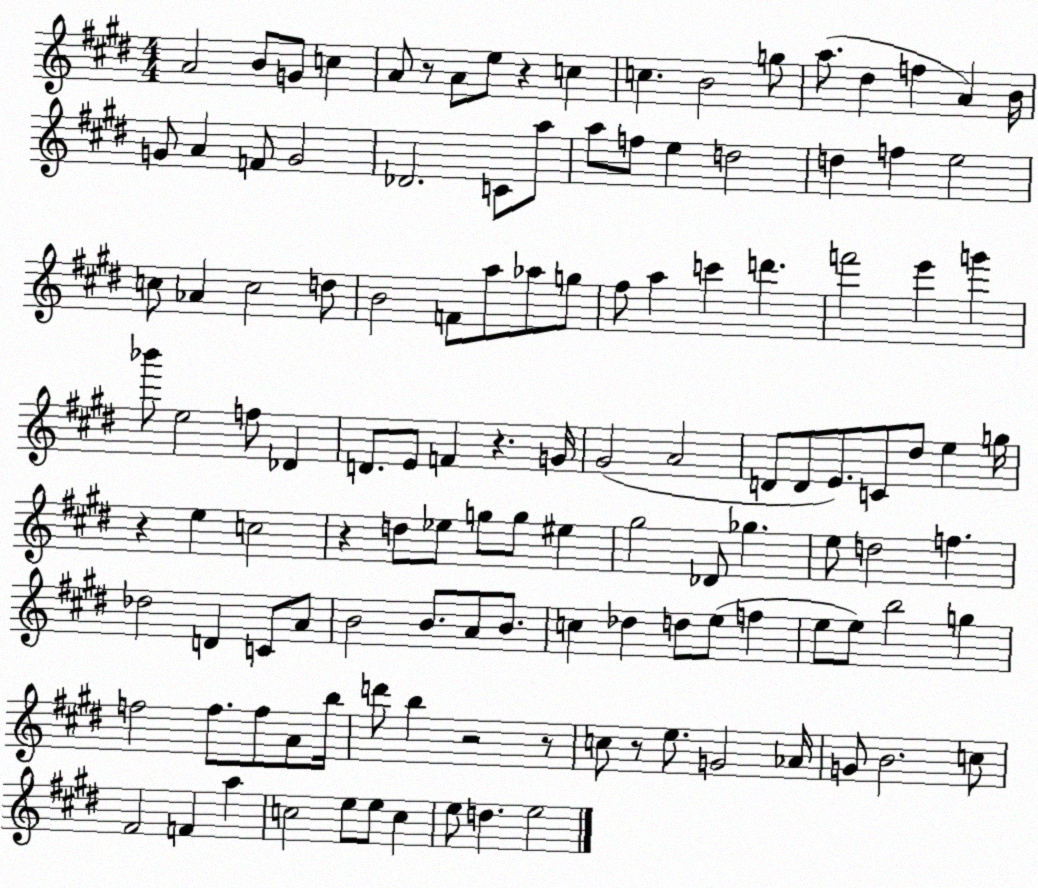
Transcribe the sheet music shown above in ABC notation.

X:1
T:
M:4/4
L:1/8
K:E
A4 B =G =c2 | A z A e z2 =c2 | =c3 B4 =g | (a3/2 d2 =f2 A2) B/2 |
=G A2 =F =G4 | _D6 =C a | a =f e2 =d4 | =d2 =f2 e4 |
=c _A2 =c4 =d | B4 =F a _a =g | f a2 =c'2 =d'3 | =f'4 e'2 =g'2 |
_b' e4 =f _D2 | =D3/2 E =F2 z3 =G/2 | (G4 A4 | =D =D E3/2) =C ^d e2 =g/2 |
z2 e2 =c4 | z2 =d _e =g =g ^e2 | g4 _D _g3 | e =d4 =f3 |
_d4 =D2 =C A | B4 B3/2 A B3/2 | =c2 _d2 =d (e =f2 | e e) b4 =g2 |
=f4 =f3/2 =f A b/2 | =d' b2 z4 z | =c z e3/2 =G4 _A/2 | =G B6 =c |
F4 =F2 a2 | =c4 e e =c2 | e =d3 e4 |]